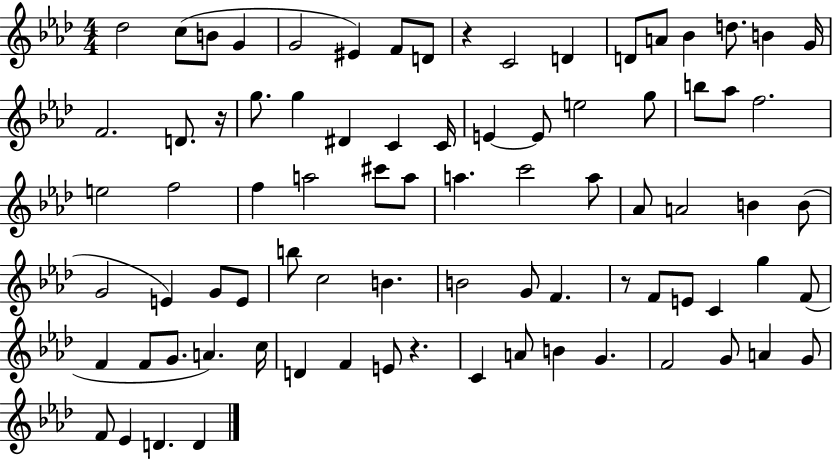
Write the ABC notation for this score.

X:1
T:
M:4/4
L:1/8
K:Ab
d4 (c =B G2 | G4 ^E2) F =D | z2 C4 =D2 | =D =A B2 =d3/2 =B2 G/2 |
F6 =D3/2 z/2 | g3/2 g2 ^D2 C2 C/2 | =E2- =E =e4 g | =b a f6 |
=e4 f4 | f2 =a4 ^c' =a | =a3 c'4 =a | A =A4 =B2 (=B |
G4 =E2) G =E | =b c4 =B3 | =B4 G F3 | z F =E C2 g2 (F |
F2 F G3/2 =A3) c/2 | =D2 F2 =E z3 | C2 =A =B2 G3 | F4 G =A2 G |
F E2 =D3 =D2 |]